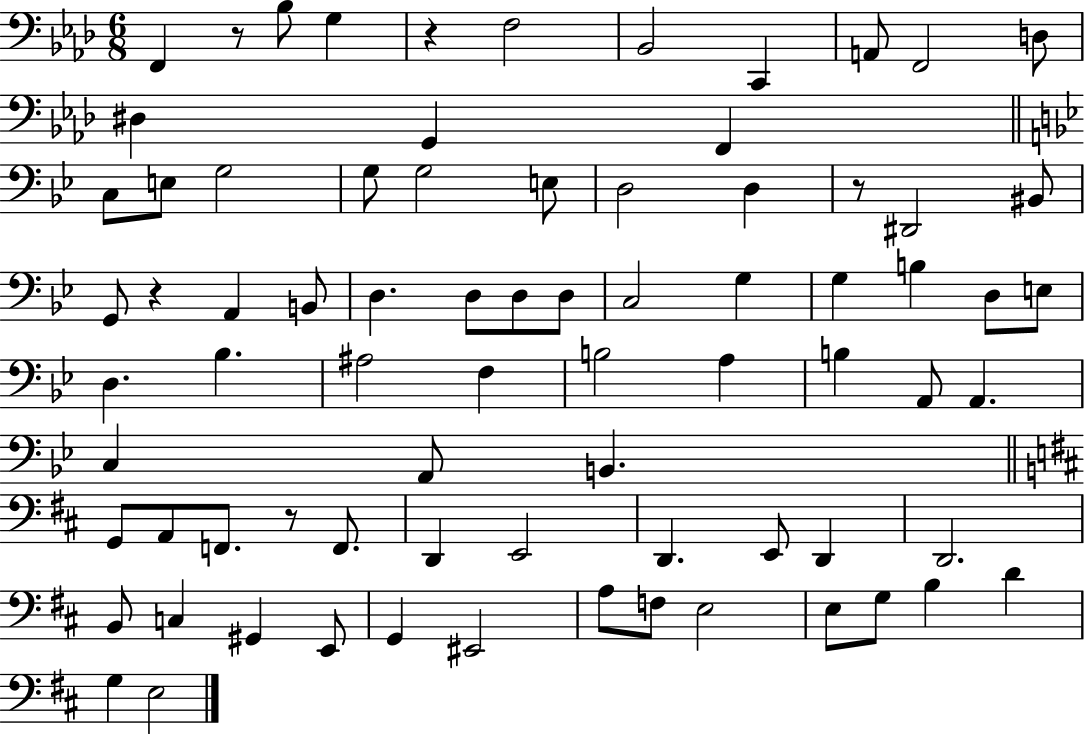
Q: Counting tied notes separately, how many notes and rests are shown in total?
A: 77